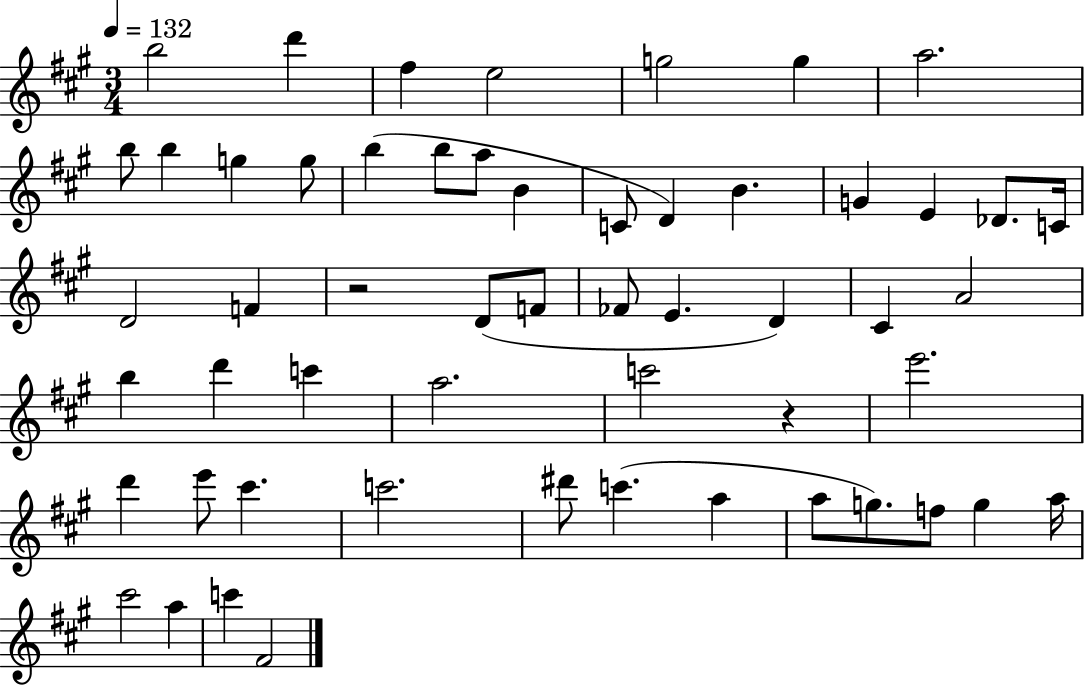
{
  \clef treble
  \numericTimeSignature
  \time 3/4
  \key a \major
  \tempo 4 = 132
  b''2 d'''4 | fis''4 e''2 | g''2 g''4 | a''2. | \break b''8 b''4 g''4 g''8 | b''4( b''8 a''8 b'4 | c'8 d'4) b'4. | g'4 e'4 des'8. c'16 | \break d'2 f'4 | r2 d'8( f'8 | fes'8 e'4. d'4) | cis'4 a'2 | \break b''4 d'''4 c'''4 | a''2. | c'''2 r4 | e'''2. | \break d'''4 e'''8 cis'''4. | c'''2. | dis'''8 c'''4.( a''4 | a''8 g''8.) f''8 g''4 a''16 | \break cis'''2 a''4 | c'''4 fis'2 | \bar "|."
}